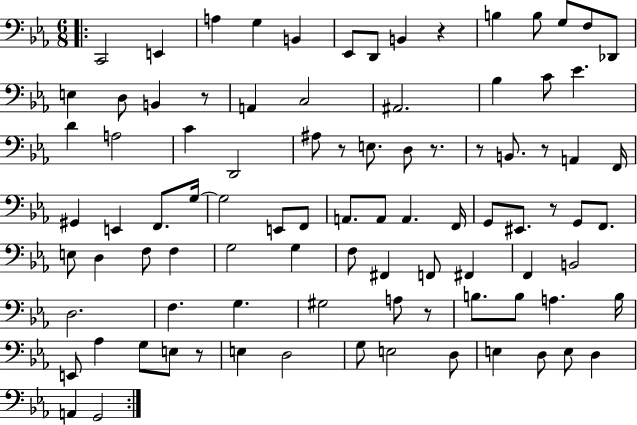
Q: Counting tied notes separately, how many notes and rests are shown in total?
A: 92